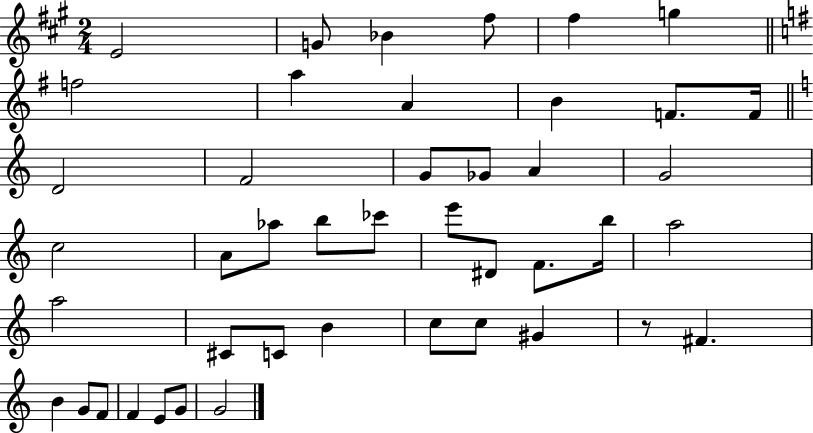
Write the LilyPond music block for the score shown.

{
  \clef treble
  \numericTimeSignature
  \time 2/4
  \key a \major
  e'2 | g'8 bes'4 fis''8 | fis''4 g''4 | \bar "||" \break \key e \minor f''2 | a''4 a'4 | b'4 f'8. f'16 | \bar "||" \break \key c \major d'2 | f'2 | g'8 ges'8 a'4 | g'2 | \break c''2 | a'8 aes''8 b''8 ces'''8 | e'''8 dis'8 f'8. b''16 | a''2 | \break a''2 | cis'8 c'8 b'4 | c''8 c''8 gis'4 | r8 fis'4. | \break b'4 g'8 f'8 | f'4 e'8 g'8 | g'2 | \bar "|."
}